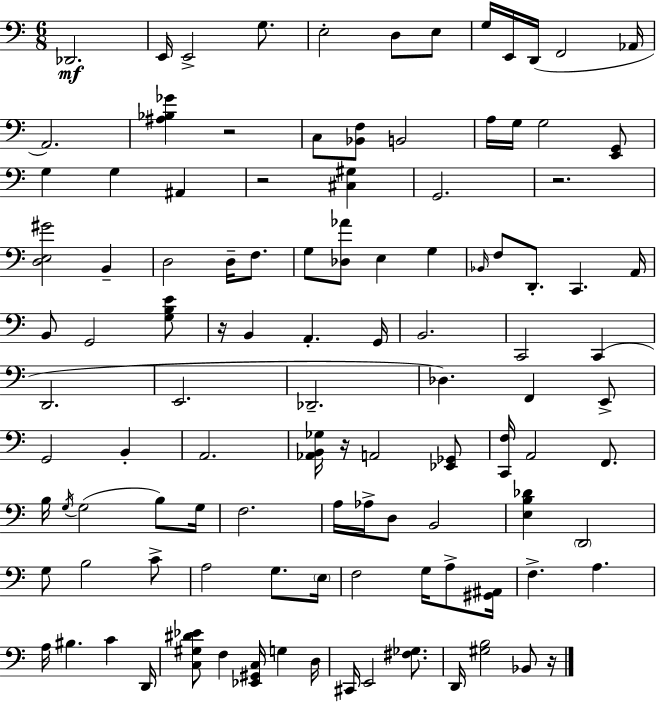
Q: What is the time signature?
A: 6/8